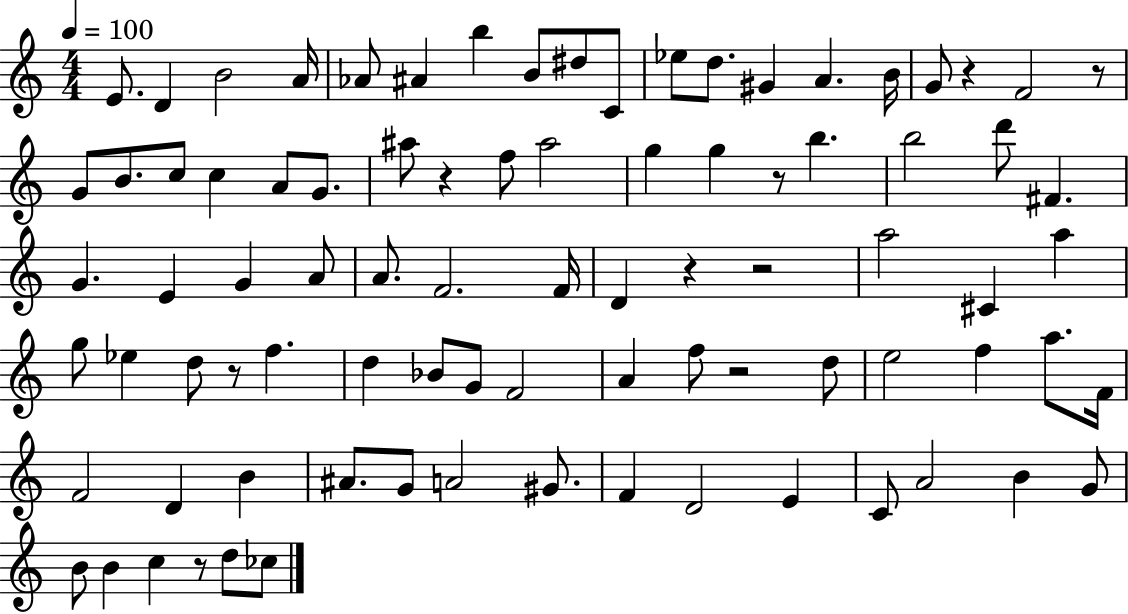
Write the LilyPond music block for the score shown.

{
  \clef treble
  \numericTimeSignature
  \time 4/4
  \key c \major
  \tempo 4 = 100
  e'8. d'4 b'2 a'16 | aes'8 ais'4 b''4 b'8 dis''8 c'8 | ees''8 d''8. gis'4 a'4. b'16 | g'8 r4 f'2 r8 | \break g'8 b'8. c''8 c''4 a'8 g'8. | ais''8 r4 f''8 ais''2 | g''4 g''4 r8 b''4. | b''2 d'''8 fis'4. | \break g'4. e'4 g'4 a'8 | a'8. f'2. f'16 | d'4 r4 r2 | a''2 cis'4 a''4 | \break g''8 ees''4 d''8 r8 f''4. | d''4 bes'8 g'8 f'2 | a'4 f''8 r2 d''8 | e''2 f''4 a''8. f'16 | \break f'2 d'4 b'4 | ais'8. g'8 a'2 gis'8. | f'4 d'2 e'4 | c'8 a'2 b'4 g'8 | \break b'8 b'4 c''4 r8 d''8 ces''8 | \bar "|."
}